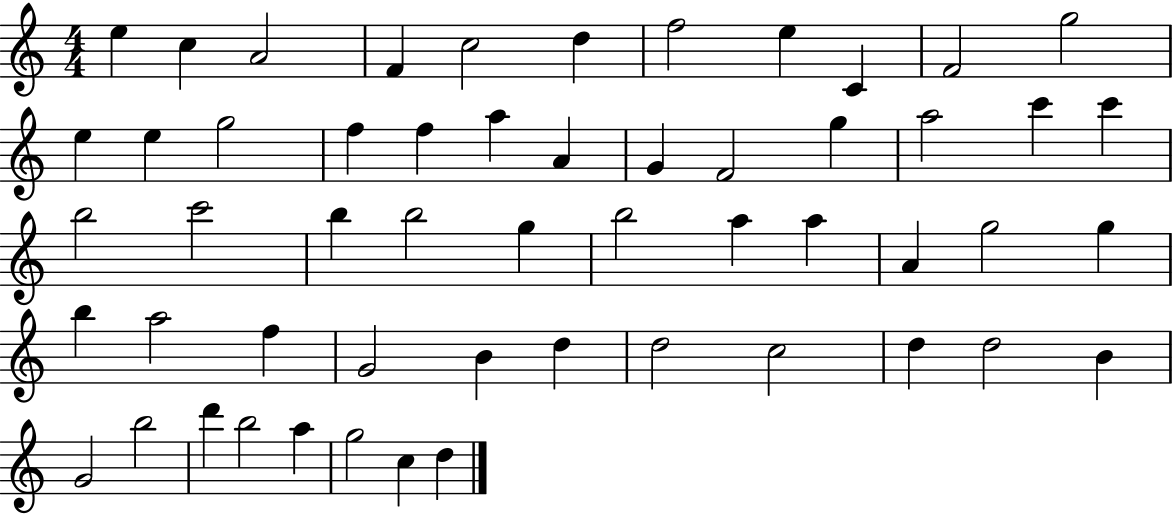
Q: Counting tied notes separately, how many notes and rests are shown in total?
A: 54